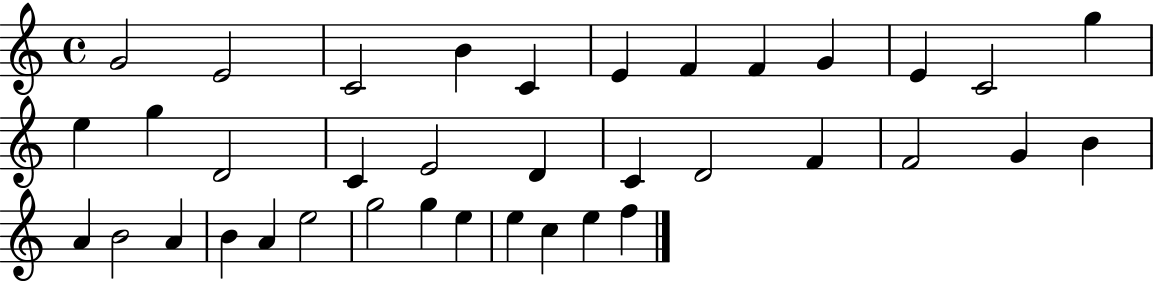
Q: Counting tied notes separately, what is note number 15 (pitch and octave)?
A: D4